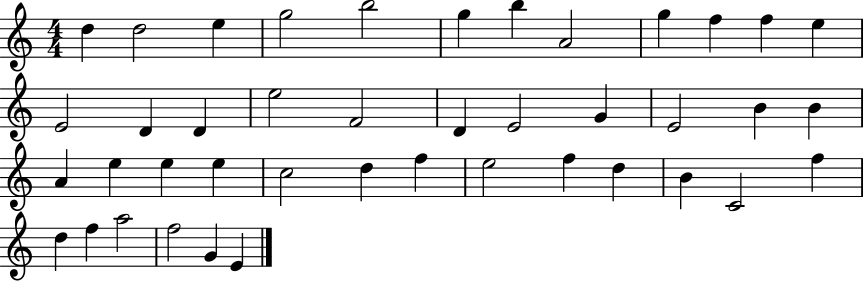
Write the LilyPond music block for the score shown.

{
  \clef treble
  \numericTimeSignature
  \time 4/4
  \key c \major
  d''4 d''2 e''4 | g''2 b''2 | g''4 b''4 a'2 | g''4 f''4 f''4 e''4 | \break e'2 d'4 d'4 | e''2 f'2 | d'4 e'2 g'4 | e'2 b'4 b'4 | \break a'4 e''4 e''4 e''4 | c''2 d''4 f''4 | e''2 f''4 d''4 | b'4 c'2 f''4 | \break d''4 f''4 a''2 | f''2 g'4 e'4 | \bar "|."
}